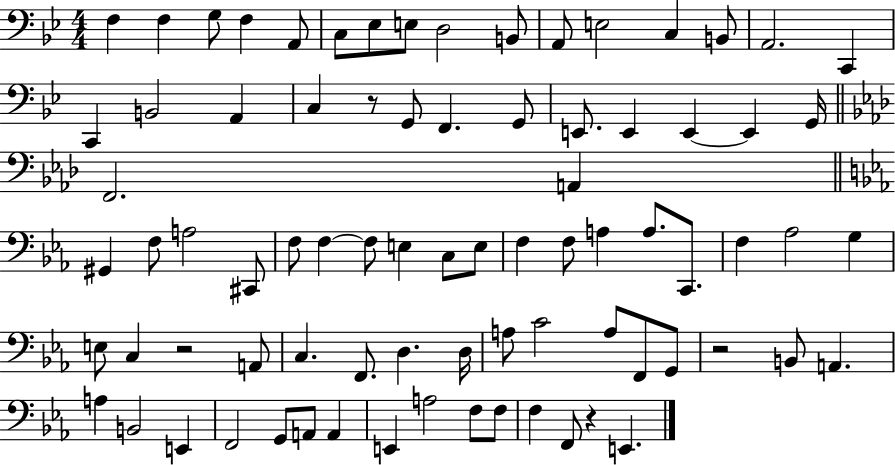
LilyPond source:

{
  \clef bass
  \numericTimeSignature
  \time 4/4
  \key bes \major
  f4 f4 g8 f4 a,8 | c8 ees8 e8 d2 b,8 | a,8 e2 c4 b,8 | a,2. c,4 | \break c,4 b,2 a,4 | c4 r8 g,8 f,4. g,8 | e,8. e,4 e,4~ e,4 g,16 | \bar "||" \break \key f \minor f,2. a,4 | \bar "||" \break \key ees \major gis,4 f8 a2 cis,8 | f8 f4~ f8 e4 c8 e8 | f4 f8 a4 a8. c,8. | f4 aes2 g4 | \break e8 c4 r2 a,8 | c4. f,8. d4. d16 | a8 c'2 a8 f,8 g,8 | r2 b,8 a,4. | \break a4 b,2 e,4 | f,2 g,8 a,8 a,4 | e,4 a2 f8 f8 | f4 f,8 r4 e,4. | \break \bar "|."
}